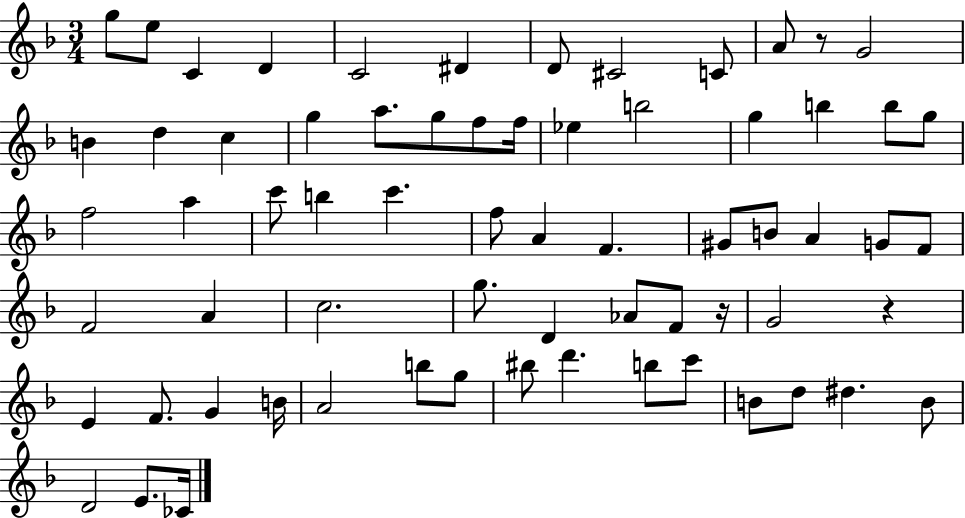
X:1
T:
M:3/4
L:1/8
K:F
g e C2 D2 | C4 ^D2 | D ^C4 =C | A z G4 |
=B2 d2 c2 | g2 a3/2 g f f/2 | _e2 =b4 | g2 =b2 =b g |
f4 a2 | c' =b2 c'3 | f A2 F3 | ^G =B A2 =G F |
F4 A2 | c6 | g3/2 D2 _A F z/2 | G4 z2 |
E2 F3/2 G2 =B/2 | A4 =b g | ^b d'3 =b c' | =B d ^d3 =B |
D4 E3/2 _C/2 |]